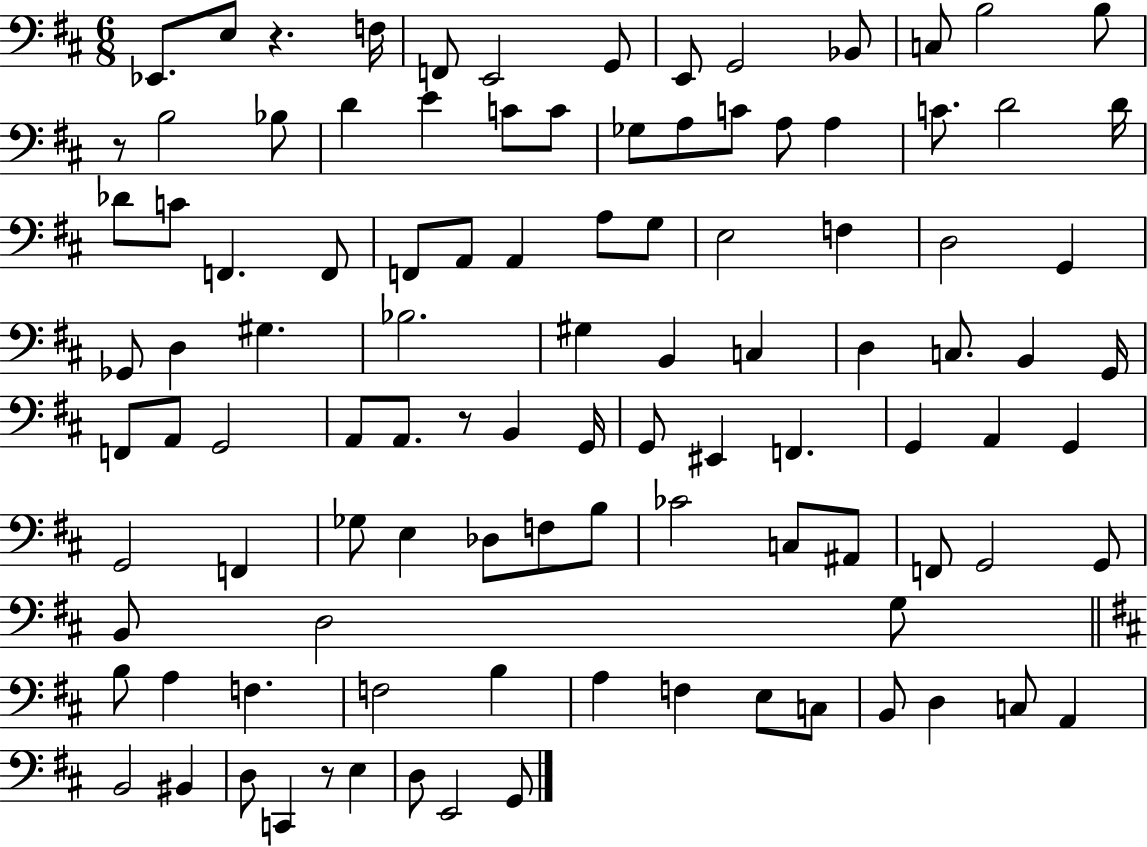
{
  \clef bass
  \numericTimeSignature
  \time 6/8
  \key d \major
  ees,8. e8 r4. f16 | f,8 e,2 g,8 | e,8 g,2 bes,8 | c8 b2 b8 | \break r8 b2 bes8 | d'4 e'4 c'8 c'8 | ges8 a8 c'8 a8 a4 | c'8. d'2 d'16 | \break des'8 c'8 f,4. f,8 | f,8 a,8 a,4 a8 g8 | e2 f4 | d2 g,4 | \break ges,8 d4 gis4. | bes2. | gis4 b,4 c4 | d4 c8. b,4 g,16 | \break f,8 a,8 g,2 | a,8 a,8. r8 b,4 g,16 | g,8 eis,4 f,4. | g,4 a,4 g,4 | \break g,2 f,4 | ges8 e4 des8 f8 b8 | ces'2 c8 ais,8 | f,8 g,2 g,8 | \break b,8 d2 g8 | \bar "||" \break \key d \major b8 a4 f4. | f2 b4 | a4 f4 e8 c8 | b,8 d4 c8 a,4 | \break b,2 bis,4 | d8 c,4 r8 e4 | d8 e,2 g,8 | \bar "|."
}